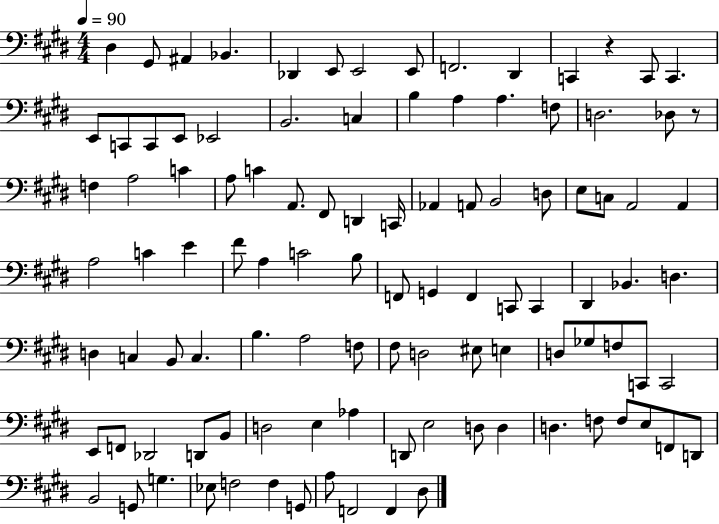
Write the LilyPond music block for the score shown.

{
  \clef bass
  \numericTimeSignature
  \time 4/4
  \key e \major
  \tempo 4 = 90
  dis4 gis,8 ais,4 bes,4. | des,4 e,8 e,2 e,8 | f,2. dis,4 | c,4 r4 c,8 c,4. | \break e,8 c,8 c,8 e,8 ees,2 | b,2. c4 | b4 a4 a4. f8 | d2. des8 r8 | \break f4 a2 c'4 | a8 c'4 a,8. fis,8 d,4 c,16 | aes,4 a,8 b,2 d8 | e8 c8 a,2 a,4 | \break a2 c'4 e'4 | fis'8 a4 c'2 b8 | f,8 g,4 f,4 c,8 c,4 | dis,4 bes,4. d4. | \break d4 c4 b,8 c4. | b4. a2 f8 | fis8 d2 eis8 e4 | d8 ges8 f8 c,8 c,2 | \break e,8 f,8 des,2 d,8 b,8 | d2 e4 aes4 | d,8 e2 d8 d4 | d4. f8 f8 e8 f,8 d,8 | \break b,2 g,8 g4. | ees8 f2 f4 g,8 | a8 f,2 f,4 dis8 | \bar "|."
}